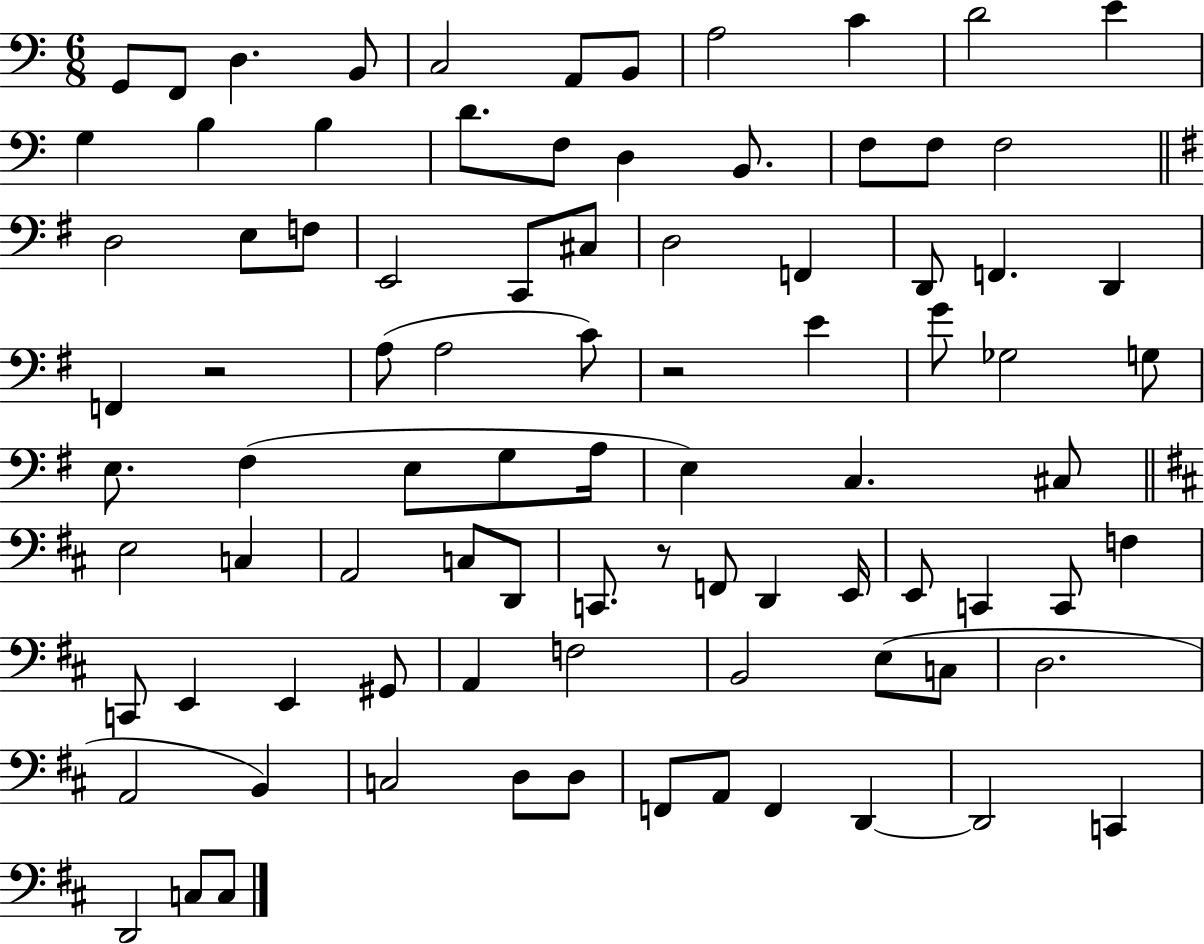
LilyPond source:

{
  \clef bass
  \numericTimeSignature
  \time 6/8
  \key c \major
  g,8 f,8 d4. b,8 | c2 a,8 b,8 | a2 c'4 | d'2 e'4 | \break g4 b4 b4 | d'8. f8 d4 b,8. | f8 f8 f2 | \bar "||" \break \key g \major d2 e8 f8 | e,2 c,8 cis8 | d2 f,4 | d,8 f,4. d,4 | \break f,4 r2 | a8( a2 c'8) | r2 e'4 | g'8 ges2 g8 | \break e8. fis4( e8 g8 a16 | e4) c4. cis8 | \bar "||" \break \key b \minor e2 c4 | a,2 c8 d,8 | c,8. r8 f,8 d,4 e,16 | e,8 c,4 c,8 f4 | \break c,8 e,4 e,4 gis,8 | a,4 f2 | b,2 e8( c8 | d2. | \break a,2 b,4) | c2 d8 d8 | f,8 a,8 f,4 d,4~ | d,2 c,4 | \break d,2 c8 c8 | \bar "|."
}